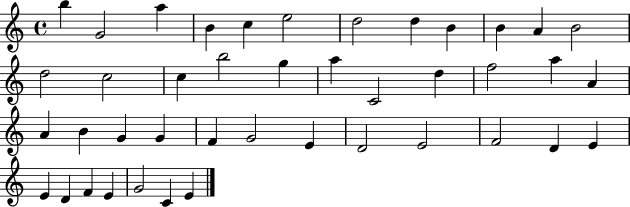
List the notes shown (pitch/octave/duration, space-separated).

B5/q G4/h A5/q B4/q C5/q E5/h D5/h D5/q B4/q B4/q A4/q B4/h D5/h C5/h C5/q B5/h G5/q A5/q C4/h D5/q F5/h A5/q A4/q A4/q B4/q G4/q G4/q F4/q G4/h E4/q D4/h E4/h F4/h D4/q E4/q E4/q D4/q F4/q E4/q G4/h C4/q E4/q